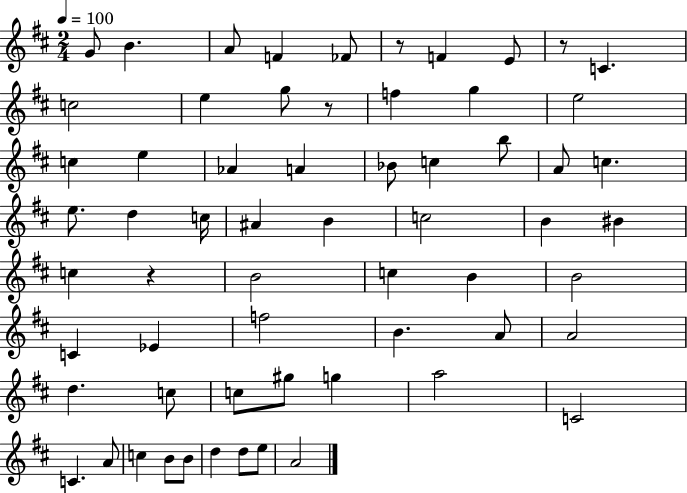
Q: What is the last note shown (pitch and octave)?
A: A4